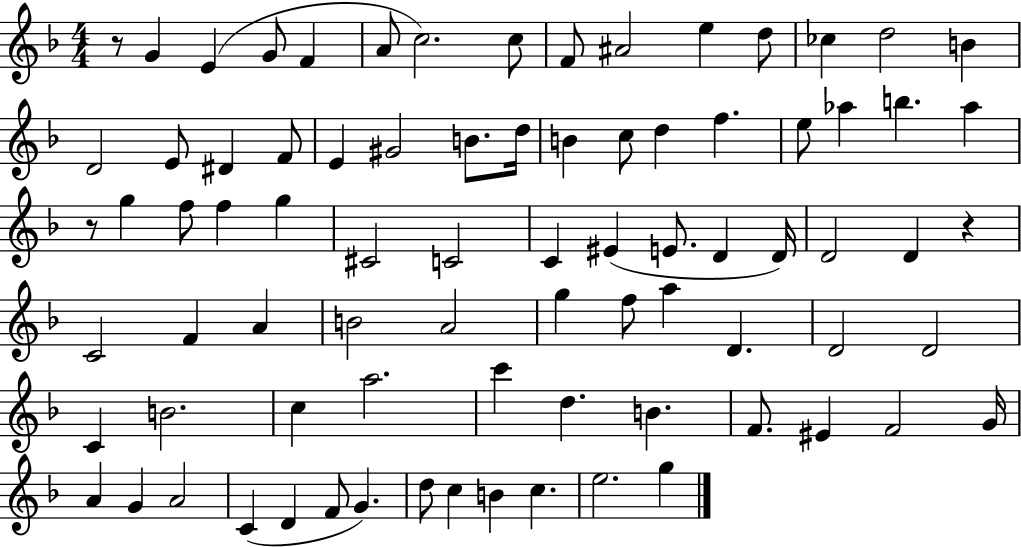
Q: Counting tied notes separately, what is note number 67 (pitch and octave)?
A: G4